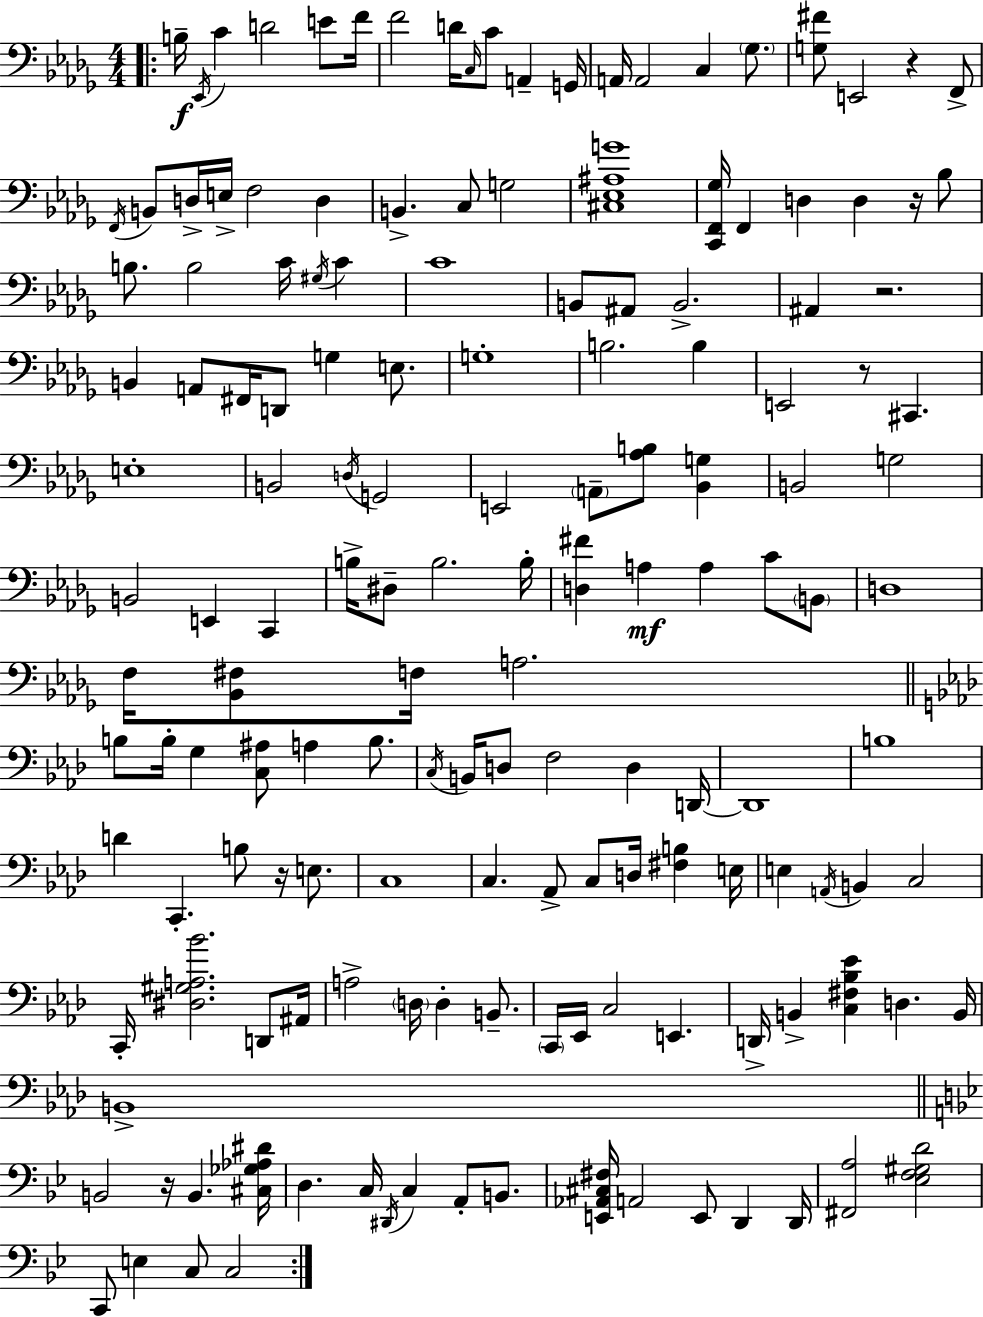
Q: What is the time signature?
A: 4/4